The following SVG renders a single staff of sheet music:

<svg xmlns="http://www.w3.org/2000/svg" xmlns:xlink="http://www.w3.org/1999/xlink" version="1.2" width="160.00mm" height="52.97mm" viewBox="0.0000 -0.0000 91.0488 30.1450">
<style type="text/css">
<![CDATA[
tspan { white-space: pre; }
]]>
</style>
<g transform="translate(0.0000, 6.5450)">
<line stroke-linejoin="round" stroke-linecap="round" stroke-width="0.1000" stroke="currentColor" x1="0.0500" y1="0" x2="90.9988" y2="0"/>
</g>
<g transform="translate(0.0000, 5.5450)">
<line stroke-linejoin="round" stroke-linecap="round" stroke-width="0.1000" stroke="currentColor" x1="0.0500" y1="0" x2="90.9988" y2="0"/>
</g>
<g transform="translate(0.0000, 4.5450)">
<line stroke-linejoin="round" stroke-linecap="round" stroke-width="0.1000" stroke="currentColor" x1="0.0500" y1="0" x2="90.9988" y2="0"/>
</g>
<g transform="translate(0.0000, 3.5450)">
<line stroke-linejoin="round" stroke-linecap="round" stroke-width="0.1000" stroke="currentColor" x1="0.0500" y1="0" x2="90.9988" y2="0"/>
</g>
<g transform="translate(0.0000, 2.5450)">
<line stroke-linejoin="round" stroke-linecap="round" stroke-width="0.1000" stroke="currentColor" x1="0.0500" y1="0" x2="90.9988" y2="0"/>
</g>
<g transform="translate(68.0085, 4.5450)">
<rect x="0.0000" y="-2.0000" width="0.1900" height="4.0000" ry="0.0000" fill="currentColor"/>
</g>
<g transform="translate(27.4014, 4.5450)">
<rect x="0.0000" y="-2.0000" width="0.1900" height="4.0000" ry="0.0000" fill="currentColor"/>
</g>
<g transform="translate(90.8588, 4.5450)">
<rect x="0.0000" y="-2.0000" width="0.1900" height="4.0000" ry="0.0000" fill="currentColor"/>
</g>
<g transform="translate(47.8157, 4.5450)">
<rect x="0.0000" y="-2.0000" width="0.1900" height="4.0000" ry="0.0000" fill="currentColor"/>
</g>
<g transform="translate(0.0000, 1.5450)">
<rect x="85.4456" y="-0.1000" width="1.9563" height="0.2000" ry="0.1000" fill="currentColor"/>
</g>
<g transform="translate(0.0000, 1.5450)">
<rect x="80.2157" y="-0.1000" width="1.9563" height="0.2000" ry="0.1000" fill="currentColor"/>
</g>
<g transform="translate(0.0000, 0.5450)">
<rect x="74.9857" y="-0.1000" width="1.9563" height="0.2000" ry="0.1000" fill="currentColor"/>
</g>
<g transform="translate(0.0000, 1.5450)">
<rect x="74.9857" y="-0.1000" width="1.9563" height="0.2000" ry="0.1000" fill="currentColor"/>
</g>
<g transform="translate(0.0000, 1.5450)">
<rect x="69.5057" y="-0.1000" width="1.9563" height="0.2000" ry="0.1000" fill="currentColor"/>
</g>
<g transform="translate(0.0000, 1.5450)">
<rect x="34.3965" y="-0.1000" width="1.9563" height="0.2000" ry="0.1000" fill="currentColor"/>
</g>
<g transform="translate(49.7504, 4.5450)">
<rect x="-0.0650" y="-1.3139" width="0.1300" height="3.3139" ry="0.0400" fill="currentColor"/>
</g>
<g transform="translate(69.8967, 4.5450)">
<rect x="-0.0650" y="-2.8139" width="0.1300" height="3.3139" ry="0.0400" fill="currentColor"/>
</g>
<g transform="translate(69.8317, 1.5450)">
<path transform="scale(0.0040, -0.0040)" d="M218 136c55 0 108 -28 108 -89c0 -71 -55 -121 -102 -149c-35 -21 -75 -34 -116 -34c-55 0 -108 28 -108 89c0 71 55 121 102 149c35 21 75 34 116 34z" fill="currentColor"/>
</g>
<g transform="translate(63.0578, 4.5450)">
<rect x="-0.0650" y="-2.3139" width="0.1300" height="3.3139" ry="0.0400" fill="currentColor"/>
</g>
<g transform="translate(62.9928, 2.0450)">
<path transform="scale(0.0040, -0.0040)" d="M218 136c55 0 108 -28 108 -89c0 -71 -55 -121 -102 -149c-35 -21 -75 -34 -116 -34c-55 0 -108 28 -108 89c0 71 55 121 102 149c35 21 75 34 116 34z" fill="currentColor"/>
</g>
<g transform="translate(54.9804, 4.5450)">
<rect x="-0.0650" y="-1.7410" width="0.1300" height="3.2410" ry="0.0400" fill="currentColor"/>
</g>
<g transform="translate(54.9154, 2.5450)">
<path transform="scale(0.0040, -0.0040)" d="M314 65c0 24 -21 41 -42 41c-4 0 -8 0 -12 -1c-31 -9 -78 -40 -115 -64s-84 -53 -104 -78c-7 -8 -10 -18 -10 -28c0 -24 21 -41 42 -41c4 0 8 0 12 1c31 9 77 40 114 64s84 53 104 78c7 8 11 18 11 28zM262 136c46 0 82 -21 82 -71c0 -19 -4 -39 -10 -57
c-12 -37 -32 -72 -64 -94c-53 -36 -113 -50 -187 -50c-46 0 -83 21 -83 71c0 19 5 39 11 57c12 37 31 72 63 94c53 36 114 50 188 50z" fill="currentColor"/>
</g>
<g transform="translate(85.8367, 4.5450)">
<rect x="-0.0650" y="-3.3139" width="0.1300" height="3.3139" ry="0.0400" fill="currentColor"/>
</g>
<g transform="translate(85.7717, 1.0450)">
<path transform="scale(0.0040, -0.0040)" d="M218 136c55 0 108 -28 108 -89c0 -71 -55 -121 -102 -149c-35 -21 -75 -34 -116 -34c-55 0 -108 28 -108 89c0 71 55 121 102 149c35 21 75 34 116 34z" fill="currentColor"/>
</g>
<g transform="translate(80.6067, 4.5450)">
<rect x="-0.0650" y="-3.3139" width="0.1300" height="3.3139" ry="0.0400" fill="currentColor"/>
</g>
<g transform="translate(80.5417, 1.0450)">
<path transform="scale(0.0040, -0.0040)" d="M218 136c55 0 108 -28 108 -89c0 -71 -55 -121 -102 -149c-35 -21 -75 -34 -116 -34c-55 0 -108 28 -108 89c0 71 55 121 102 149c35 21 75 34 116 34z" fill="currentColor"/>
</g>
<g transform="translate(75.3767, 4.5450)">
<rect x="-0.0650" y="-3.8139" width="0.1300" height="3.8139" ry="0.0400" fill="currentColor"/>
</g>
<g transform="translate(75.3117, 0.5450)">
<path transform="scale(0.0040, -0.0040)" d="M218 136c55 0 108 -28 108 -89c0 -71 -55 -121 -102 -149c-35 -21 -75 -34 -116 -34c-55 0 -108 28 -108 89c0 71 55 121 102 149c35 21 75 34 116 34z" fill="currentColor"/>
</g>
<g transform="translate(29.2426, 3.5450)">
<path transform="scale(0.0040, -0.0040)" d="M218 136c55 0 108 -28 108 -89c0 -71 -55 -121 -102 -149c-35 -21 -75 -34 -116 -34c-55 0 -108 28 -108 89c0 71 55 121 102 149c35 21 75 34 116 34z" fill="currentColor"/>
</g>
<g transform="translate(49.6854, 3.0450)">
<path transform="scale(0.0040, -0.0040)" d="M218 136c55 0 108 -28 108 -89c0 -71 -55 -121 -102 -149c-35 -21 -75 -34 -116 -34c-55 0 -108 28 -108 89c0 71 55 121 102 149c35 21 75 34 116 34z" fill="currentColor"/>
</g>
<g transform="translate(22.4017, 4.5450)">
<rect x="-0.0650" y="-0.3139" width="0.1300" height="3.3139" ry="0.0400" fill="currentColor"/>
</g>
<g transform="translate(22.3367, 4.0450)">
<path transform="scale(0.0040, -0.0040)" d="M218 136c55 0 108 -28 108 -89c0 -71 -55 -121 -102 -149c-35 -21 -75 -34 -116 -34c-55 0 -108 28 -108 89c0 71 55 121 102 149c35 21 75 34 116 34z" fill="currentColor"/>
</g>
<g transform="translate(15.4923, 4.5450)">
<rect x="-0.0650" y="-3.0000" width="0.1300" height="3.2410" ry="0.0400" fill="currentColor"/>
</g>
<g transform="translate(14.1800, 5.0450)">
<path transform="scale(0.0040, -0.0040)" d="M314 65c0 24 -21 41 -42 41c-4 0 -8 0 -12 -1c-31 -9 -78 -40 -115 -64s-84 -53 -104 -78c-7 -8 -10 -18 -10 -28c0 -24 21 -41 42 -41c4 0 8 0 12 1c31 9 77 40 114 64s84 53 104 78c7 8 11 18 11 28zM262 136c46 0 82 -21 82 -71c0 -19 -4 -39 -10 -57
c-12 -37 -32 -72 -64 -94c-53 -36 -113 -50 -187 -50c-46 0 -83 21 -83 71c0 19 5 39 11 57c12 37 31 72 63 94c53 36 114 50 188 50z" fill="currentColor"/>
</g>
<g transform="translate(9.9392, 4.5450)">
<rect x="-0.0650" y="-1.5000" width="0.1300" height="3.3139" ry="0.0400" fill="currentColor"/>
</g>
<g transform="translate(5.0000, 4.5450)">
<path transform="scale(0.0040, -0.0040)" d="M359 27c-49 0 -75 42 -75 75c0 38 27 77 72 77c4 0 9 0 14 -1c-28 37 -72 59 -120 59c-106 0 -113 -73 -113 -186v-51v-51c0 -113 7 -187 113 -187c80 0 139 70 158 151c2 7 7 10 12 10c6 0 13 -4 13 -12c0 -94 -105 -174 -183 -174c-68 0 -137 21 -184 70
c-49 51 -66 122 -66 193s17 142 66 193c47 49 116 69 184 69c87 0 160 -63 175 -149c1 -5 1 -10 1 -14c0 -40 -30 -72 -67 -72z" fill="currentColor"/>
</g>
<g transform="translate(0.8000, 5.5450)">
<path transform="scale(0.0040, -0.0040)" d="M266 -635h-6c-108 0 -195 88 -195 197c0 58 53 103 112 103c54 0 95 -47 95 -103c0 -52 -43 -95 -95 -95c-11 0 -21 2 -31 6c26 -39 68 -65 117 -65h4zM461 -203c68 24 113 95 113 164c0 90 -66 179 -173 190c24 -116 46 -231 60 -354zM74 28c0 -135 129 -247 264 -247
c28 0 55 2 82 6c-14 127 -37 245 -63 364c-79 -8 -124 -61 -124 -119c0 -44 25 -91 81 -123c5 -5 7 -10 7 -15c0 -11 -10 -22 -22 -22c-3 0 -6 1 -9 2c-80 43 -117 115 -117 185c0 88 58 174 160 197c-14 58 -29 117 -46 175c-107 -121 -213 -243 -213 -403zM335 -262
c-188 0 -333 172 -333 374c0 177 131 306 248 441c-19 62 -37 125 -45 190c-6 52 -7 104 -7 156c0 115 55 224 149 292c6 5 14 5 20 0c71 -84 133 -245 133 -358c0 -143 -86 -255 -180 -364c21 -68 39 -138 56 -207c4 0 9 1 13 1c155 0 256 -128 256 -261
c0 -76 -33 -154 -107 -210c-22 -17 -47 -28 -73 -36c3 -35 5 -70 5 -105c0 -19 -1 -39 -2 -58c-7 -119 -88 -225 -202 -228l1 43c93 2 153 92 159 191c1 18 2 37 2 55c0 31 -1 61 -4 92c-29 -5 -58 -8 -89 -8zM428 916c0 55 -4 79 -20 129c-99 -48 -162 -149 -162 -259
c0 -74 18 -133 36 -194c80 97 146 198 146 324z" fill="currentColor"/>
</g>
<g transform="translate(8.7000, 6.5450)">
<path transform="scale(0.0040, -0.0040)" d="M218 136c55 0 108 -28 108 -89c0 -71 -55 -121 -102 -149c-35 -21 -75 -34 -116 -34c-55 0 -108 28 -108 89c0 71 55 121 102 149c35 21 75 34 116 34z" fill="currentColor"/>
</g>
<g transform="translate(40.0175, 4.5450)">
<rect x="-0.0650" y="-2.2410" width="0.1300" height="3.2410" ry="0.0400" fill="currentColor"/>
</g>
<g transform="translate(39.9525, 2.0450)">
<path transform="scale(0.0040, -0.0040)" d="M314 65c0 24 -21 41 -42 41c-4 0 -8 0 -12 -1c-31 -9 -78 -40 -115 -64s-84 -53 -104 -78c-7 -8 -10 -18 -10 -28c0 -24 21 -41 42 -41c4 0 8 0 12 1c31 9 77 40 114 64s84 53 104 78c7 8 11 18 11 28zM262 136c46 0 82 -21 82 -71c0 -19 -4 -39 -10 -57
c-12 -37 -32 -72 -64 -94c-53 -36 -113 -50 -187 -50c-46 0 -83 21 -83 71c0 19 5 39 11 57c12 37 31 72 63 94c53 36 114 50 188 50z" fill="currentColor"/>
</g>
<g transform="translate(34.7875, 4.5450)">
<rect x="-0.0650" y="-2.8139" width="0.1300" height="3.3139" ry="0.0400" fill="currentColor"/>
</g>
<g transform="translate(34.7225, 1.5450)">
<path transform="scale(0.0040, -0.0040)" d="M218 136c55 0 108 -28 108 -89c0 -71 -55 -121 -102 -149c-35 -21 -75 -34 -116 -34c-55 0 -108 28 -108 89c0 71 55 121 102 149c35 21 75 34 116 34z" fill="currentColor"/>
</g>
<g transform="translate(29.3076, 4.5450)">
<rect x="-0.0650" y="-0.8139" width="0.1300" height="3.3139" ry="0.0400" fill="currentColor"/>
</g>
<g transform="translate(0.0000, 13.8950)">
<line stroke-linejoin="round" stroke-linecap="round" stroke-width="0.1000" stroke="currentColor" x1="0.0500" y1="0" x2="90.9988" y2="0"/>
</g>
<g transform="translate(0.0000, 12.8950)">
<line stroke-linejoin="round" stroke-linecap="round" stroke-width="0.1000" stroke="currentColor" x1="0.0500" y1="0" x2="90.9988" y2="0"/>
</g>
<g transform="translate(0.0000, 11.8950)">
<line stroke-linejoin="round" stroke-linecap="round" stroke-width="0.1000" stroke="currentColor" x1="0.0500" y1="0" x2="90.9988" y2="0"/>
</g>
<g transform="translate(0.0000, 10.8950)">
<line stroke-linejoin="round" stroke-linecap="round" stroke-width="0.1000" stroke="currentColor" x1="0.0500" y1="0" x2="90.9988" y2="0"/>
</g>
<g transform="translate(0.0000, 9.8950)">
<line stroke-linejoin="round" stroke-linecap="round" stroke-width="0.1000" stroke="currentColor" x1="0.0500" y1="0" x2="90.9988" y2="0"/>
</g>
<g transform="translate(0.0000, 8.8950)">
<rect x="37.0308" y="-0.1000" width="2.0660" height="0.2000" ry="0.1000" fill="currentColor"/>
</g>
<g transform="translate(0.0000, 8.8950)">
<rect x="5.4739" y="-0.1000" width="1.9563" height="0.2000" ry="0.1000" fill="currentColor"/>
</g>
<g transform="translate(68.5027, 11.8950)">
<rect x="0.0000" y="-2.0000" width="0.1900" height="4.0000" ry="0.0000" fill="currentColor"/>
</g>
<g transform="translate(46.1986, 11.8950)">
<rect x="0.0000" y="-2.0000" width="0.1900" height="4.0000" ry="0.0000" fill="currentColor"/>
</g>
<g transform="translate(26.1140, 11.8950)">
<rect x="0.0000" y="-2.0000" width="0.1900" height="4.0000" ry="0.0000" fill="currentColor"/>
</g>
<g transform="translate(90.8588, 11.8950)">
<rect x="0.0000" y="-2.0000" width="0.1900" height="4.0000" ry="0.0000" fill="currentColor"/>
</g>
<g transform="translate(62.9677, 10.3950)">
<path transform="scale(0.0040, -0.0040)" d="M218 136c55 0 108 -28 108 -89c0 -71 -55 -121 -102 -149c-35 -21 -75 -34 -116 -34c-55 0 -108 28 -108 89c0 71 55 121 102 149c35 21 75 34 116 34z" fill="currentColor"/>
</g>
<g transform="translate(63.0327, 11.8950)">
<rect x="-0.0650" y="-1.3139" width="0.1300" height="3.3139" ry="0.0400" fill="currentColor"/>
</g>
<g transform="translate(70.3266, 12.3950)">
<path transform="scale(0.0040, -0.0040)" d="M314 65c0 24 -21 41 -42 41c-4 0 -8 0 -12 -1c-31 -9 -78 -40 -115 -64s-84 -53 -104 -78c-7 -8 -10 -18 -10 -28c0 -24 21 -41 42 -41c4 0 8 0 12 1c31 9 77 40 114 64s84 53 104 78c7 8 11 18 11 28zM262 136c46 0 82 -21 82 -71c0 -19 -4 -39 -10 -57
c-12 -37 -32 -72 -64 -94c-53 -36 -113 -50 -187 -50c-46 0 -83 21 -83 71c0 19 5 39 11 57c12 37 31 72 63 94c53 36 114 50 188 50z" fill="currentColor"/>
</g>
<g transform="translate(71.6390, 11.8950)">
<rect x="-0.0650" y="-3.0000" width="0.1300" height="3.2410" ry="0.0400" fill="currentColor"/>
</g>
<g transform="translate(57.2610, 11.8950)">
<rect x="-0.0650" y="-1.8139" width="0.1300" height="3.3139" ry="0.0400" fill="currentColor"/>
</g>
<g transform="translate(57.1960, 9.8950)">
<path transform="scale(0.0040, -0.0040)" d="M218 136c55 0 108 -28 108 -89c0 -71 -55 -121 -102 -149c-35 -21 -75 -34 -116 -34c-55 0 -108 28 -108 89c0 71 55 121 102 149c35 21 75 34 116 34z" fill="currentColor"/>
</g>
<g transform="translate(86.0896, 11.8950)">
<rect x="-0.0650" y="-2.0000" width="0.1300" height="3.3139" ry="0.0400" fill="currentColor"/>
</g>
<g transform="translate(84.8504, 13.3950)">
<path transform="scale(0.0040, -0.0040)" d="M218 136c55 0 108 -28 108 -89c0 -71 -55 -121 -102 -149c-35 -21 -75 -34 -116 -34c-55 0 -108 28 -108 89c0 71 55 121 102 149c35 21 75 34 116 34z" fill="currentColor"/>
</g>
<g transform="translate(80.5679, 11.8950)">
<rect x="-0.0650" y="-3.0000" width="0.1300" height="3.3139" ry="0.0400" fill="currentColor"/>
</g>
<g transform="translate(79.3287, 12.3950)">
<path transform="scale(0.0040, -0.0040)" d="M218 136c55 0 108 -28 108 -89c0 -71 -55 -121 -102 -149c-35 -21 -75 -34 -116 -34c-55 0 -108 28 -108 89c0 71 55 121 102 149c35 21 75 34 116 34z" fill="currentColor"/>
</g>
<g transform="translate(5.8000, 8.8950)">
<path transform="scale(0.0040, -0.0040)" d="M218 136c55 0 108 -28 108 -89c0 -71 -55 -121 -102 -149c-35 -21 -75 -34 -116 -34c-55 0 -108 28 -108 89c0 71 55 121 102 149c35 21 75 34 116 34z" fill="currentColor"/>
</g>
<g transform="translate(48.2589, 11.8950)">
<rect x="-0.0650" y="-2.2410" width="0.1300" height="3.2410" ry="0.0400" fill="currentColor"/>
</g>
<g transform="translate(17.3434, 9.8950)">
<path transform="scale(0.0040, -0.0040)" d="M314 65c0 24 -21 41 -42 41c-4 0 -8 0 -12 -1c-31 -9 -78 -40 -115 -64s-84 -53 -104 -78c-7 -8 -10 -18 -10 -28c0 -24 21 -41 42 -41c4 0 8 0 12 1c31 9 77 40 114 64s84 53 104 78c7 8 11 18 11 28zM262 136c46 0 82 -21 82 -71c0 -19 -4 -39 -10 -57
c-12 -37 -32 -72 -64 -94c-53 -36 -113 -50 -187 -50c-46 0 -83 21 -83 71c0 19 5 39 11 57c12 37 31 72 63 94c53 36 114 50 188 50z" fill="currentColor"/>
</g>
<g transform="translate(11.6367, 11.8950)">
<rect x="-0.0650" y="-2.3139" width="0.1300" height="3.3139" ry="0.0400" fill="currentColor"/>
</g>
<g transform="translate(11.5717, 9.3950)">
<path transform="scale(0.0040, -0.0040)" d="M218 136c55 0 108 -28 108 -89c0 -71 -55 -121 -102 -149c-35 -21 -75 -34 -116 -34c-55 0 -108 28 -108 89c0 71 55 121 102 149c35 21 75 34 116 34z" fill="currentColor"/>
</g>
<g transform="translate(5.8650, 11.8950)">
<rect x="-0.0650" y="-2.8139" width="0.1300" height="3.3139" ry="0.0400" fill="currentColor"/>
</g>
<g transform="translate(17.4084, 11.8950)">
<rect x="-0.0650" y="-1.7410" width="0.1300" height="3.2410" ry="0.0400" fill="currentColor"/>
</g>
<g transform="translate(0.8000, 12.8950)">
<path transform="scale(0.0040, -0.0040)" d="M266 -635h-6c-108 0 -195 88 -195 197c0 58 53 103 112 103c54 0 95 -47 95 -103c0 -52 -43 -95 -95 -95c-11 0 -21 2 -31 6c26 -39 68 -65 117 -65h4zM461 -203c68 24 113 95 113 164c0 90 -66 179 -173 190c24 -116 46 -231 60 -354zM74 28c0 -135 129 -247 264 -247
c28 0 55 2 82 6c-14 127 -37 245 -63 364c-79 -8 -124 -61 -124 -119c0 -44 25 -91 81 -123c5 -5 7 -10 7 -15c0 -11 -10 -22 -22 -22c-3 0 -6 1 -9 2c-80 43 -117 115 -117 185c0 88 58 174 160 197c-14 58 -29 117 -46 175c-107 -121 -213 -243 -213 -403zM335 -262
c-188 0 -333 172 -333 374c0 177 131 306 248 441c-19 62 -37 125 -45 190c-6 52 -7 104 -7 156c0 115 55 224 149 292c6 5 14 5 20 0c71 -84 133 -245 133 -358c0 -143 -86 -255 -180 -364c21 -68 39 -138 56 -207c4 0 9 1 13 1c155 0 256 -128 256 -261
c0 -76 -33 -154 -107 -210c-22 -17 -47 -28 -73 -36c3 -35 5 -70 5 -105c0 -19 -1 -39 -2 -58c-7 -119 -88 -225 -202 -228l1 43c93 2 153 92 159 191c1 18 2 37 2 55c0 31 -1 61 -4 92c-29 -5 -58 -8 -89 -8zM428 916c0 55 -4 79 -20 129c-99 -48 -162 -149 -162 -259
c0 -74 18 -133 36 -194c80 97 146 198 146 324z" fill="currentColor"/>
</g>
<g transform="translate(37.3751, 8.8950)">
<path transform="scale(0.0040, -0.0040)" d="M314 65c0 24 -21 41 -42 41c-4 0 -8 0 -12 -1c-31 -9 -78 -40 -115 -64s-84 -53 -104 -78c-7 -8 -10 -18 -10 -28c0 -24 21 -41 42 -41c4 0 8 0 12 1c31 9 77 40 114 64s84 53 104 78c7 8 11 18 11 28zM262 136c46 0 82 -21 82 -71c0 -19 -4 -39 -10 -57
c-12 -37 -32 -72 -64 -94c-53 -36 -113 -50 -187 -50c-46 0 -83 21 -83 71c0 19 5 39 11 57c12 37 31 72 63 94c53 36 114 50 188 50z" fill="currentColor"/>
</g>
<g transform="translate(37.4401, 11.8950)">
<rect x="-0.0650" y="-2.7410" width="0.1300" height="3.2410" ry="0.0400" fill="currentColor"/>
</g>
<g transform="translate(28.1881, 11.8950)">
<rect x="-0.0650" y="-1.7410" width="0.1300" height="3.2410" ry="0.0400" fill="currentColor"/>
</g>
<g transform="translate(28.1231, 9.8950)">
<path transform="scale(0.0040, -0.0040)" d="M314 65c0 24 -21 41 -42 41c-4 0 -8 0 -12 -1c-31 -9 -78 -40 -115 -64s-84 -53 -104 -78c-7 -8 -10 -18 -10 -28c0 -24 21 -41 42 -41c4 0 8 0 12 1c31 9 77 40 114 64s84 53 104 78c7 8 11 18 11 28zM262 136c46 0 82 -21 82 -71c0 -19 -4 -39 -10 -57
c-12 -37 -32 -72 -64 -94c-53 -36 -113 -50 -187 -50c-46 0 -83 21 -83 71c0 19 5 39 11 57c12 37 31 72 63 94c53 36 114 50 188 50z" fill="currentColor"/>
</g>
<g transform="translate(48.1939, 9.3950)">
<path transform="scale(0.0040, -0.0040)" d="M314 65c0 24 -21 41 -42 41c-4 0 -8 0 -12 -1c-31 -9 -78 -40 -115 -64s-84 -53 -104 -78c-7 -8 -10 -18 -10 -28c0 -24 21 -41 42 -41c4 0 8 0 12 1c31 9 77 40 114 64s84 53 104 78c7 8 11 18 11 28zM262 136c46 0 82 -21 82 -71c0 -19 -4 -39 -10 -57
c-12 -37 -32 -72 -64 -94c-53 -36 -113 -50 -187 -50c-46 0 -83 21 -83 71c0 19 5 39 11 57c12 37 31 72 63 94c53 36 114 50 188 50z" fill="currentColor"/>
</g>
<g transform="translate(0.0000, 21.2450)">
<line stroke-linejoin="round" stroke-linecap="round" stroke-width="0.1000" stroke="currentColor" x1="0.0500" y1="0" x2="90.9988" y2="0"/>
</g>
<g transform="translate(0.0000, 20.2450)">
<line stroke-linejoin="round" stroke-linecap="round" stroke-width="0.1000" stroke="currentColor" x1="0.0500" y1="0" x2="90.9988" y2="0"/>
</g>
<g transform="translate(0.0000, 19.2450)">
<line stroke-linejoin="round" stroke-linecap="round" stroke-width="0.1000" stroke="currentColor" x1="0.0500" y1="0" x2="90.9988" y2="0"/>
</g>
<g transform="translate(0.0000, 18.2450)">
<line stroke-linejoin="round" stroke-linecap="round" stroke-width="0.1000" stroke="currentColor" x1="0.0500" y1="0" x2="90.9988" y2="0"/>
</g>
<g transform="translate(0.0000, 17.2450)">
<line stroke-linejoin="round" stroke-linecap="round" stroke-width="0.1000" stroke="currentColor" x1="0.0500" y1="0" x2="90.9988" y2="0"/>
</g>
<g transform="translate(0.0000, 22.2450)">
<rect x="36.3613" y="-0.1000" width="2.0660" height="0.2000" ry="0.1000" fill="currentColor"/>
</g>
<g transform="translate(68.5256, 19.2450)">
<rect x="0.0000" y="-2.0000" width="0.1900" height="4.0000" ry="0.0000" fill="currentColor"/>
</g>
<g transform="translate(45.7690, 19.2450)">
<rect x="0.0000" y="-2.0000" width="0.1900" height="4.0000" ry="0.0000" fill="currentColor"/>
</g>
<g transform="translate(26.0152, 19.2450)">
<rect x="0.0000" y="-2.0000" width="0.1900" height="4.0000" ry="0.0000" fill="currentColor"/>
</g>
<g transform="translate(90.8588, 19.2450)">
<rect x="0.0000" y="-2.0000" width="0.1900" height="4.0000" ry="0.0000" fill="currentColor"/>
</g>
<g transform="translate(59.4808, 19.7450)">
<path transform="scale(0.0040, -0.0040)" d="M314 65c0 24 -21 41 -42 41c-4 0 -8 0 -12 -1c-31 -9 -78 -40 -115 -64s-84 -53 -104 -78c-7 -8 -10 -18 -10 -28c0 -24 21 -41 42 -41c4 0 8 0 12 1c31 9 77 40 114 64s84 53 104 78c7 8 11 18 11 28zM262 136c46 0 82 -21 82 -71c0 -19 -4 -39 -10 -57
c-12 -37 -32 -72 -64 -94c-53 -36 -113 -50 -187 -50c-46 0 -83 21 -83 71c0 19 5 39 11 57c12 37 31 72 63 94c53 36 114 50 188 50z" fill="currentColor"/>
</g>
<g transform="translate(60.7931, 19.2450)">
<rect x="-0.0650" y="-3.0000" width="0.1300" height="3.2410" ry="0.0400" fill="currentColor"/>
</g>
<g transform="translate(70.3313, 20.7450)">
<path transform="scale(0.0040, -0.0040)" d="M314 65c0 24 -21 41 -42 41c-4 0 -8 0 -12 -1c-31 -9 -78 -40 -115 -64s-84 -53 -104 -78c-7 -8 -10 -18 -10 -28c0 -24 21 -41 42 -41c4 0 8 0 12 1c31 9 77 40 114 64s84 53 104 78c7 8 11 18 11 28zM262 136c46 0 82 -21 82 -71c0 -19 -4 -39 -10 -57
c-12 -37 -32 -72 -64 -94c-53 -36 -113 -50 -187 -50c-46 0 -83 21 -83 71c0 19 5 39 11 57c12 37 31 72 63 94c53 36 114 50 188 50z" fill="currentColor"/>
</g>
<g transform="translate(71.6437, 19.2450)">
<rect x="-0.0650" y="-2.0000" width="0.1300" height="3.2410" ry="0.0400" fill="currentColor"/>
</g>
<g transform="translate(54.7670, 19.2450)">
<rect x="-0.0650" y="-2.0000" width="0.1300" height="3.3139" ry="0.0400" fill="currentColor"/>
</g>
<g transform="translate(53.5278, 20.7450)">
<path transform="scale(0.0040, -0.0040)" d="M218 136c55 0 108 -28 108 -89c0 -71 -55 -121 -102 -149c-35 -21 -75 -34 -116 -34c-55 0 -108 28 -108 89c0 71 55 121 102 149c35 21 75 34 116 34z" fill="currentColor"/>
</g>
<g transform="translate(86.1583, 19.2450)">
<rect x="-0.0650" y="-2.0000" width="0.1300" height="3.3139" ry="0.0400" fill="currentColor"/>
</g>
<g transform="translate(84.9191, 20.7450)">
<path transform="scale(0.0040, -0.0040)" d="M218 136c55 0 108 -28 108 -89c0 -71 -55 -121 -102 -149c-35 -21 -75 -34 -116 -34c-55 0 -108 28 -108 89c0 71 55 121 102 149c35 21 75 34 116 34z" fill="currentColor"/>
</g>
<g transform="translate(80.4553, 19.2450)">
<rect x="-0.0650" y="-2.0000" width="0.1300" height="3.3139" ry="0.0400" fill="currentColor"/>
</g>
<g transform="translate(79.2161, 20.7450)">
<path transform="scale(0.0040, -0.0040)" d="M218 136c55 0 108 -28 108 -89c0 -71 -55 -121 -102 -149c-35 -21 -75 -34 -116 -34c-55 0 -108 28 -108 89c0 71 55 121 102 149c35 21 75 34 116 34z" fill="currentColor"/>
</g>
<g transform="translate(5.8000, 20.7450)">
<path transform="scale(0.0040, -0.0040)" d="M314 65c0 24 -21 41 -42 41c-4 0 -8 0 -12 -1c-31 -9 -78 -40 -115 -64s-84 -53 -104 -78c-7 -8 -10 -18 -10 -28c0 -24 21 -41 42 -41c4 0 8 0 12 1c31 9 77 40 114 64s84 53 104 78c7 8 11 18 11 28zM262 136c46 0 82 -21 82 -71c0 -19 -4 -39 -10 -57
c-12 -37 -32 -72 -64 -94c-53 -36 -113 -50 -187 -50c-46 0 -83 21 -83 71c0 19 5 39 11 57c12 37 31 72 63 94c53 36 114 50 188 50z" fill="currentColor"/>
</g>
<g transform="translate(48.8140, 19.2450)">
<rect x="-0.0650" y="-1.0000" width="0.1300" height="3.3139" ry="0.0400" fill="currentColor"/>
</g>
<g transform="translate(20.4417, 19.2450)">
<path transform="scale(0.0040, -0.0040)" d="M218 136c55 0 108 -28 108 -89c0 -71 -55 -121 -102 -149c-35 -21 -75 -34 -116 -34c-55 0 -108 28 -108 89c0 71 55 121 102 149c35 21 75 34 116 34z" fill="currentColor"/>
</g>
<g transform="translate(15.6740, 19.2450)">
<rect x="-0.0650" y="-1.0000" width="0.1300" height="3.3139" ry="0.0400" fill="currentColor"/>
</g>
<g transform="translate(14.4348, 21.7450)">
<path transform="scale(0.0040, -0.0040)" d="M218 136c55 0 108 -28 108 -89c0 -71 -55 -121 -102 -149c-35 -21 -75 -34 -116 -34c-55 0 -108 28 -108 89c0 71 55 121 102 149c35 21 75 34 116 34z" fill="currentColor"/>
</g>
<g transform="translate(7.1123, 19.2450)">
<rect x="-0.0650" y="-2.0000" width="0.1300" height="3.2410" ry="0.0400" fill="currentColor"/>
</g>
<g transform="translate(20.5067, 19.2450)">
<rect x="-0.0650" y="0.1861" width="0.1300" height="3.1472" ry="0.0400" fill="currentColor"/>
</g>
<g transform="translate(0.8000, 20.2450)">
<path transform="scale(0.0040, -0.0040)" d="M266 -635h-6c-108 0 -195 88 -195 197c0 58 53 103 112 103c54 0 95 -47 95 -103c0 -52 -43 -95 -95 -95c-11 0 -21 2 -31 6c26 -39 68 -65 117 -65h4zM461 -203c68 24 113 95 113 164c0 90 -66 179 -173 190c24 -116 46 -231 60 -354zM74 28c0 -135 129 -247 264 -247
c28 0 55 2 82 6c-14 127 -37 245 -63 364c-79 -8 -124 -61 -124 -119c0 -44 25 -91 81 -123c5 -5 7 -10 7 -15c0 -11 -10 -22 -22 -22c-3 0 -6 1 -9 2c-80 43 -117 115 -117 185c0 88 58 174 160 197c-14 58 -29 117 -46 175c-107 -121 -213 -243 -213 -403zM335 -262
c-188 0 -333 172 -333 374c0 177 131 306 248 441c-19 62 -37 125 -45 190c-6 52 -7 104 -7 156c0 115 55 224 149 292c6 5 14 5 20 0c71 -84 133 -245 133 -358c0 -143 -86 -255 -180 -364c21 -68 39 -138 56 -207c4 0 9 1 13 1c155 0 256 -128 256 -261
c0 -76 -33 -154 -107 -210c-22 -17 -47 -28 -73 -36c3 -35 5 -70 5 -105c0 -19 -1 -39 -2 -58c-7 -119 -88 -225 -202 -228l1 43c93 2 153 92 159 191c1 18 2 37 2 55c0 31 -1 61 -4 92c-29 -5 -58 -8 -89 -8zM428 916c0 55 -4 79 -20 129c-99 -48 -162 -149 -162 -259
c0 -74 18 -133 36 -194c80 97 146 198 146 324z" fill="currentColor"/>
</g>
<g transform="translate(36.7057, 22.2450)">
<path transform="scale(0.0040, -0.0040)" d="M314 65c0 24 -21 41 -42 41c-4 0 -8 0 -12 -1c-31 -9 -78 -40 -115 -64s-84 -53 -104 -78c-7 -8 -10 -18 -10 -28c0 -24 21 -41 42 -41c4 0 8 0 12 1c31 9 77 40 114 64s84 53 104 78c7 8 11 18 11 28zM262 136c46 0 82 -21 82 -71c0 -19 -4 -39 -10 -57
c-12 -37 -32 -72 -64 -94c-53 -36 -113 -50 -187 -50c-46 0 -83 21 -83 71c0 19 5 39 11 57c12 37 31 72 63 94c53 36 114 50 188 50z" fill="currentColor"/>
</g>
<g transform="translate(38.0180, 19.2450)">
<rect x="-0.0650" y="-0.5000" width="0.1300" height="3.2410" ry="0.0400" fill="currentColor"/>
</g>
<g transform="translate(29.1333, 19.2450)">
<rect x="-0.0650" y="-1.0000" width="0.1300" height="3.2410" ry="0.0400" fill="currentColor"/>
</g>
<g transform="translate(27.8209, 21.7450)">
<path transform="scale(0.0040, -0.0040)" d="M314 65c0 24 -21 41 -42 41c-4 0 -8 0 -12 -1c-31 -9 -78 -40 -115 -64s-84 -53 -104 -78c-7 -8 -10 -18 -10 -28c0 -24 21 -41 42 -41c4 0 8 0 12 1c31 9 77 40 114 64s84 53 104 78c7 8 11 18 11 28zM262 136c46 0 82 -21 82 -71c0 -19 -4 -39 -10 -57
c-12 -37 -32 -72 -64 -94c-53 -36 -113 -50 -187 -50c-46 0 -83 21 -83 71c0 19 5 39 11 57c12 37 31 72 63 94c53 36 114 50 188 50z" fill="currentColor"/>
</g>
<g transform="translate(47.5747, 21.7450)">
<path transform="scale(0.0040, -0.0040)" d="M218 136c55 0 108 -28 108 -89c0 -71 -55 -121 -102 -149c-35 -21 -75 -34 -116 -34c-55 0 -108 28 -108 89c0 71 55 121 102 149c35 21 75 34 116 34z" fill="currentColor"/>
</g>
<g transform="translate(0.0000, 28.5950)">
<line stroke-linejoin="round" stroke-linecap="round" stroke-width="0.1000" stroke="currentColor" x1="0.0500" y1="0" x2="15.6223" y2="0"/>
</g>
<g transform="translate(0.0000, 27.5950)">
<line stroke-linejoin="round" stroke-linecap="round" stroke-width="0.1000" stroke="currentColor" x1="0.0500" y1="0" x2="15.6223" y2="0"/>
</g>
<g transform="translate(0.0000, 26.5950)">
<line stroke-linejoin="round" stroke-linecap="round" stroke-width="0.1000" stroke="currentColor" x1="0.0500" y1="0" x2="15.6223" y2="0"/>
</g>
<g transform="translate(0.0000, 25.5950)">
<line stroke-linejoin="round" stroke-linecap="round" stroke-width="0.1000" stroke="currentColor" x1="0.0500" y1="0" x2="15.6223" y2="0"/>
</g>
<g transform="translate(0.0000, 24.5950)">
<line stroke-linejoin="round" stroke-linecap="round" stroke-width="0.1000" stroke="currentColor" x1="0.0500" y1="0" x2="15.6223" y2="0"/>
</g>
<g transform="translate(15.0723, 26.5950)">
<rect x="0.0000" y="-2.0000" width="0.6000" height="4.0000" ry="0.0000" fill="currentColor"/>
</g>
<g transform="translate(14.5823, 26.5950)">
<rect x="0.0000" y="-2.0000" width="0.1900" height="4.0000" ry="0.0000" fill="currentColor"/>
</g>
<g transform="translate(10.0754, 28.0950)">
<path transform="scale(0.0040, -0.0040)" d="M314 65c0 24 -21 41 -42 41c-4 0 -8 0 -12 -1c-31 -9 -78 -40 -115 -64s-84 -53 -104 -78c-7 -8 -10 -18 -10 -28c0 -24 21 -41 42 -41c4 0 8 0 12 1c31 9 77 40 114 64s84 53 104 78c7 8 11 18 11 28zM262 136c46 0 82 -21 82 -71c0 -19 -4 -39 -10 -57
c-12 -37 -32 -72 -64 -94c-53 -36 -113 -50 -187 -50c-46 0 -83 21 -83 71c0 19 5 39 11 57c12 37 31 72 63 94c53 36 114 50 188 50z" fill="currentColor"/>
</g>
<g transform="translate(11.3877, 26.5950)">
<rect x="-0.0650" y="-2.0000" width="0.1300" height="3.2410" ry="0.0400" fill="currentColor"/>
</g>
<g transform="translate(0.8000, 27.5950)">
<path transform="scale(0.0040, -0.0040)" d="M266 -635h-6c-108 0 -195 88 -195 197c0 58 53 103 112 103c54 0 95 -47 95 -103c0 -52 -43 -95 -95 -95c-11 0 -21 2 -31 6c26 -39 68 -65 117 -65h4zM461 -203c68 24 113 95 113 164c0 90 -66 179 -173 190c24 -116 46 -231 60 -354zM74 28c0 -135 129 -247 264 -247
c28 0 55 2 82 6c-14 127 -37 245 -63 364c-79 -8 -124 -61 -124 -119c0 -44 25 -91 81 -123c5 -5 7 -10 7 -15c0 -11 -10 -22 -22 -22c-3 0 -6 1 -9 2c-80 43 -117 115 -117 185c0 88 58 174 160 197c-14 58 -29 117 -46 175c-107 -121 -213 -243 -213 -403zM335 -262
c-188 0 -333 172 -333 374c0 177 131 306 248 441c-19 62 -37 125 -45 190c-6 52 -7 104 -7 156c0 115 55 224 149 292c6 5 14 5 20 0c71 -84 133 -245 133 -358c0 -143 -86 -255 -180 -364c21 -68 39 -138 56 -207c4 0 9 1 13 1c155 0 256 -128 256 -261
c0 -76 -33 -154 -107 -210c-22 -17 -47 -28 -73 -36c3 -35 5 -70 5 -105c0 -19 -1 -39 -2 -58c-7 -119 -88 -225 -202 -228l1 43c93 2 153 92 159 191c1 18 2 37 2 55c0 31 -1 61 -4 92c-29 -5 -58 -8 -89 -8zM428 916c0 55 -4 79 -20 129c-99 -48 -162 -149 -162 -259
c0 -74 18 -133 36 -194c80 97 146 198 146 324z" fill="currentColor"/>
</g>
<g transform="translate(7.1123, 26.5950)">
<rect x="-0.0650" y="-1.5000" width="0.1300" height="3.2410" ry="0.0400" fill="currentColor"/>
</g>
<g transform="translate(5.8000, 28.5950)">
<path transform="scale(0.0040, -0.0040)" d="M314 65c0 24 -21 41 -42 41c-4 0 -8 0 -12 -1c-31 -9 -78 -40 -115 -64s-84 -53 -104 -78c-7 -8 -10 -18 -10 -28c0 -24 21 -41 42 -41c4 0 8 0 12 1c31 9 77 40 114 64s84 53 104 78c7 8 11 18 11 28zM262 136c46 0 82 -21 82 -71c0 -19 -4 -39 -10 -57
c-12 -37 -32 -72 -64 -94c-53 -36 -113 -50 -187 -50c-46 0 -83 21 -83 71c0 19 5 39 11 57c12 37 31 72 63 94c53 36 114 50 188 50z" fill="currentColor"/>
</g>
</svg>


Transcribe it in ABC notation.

X:1
T:
M:C
L:1/8
K:C
E2 A4 c2 | d2 a2 g4 | e2 f4 g2 | a2 c'2 b2 b2 |
a2 g2 f4 | f4 a4 | g4 f2 e2 | A4 A2 F2 |
F4 D2 B2 | D4 C4 | D2 F2 A4 | F4 F2 F2 |
E4 F4 |]